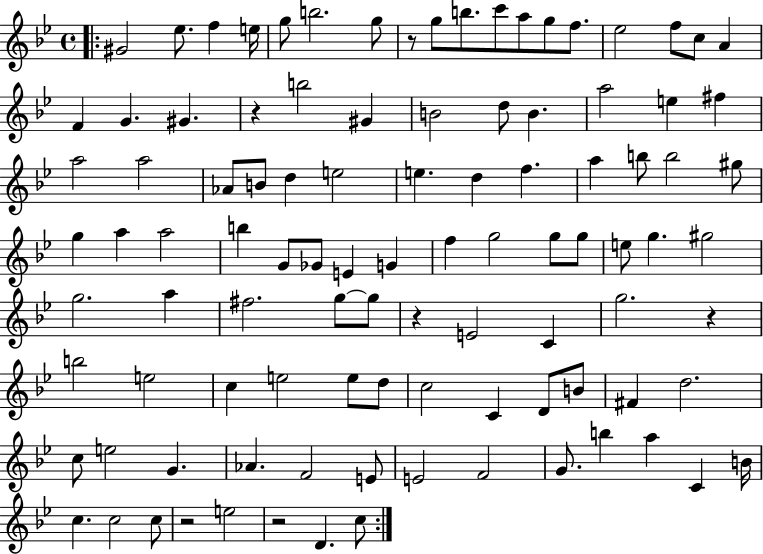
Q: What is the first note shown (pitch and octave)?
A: G#4